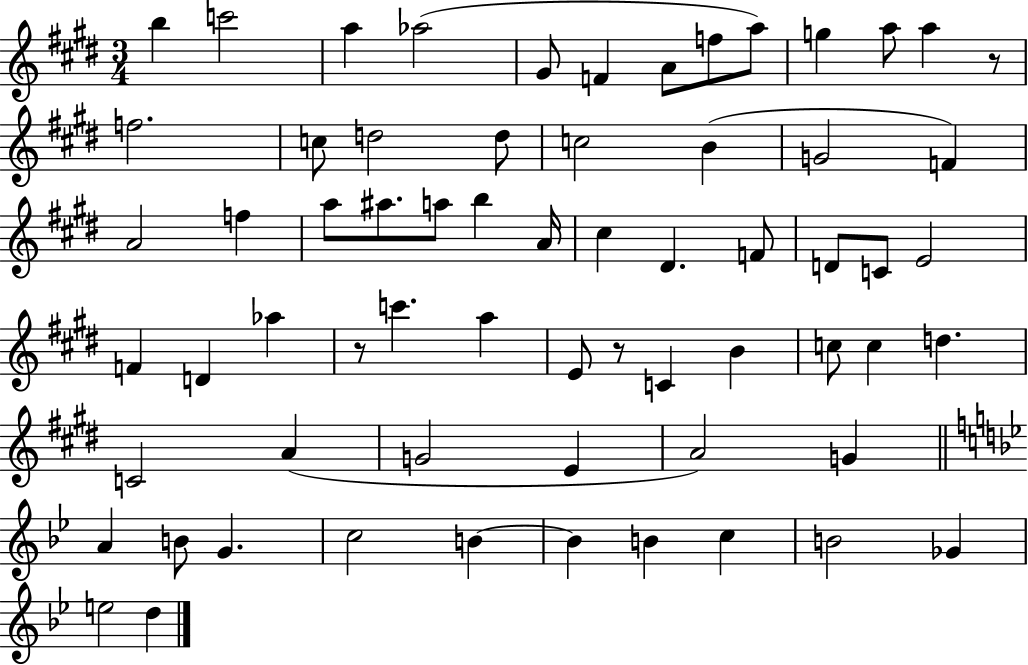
{
  \clef treble
  \numericTimeSignature
  \time 3/4
  \key e \major
  b''4 c'''2 | a''4 aes''2( | gis'8 f'4 a'8 f''8 a''8) | g''4 a''8 a''4 r8 | \break f''2. | c''8 d''2 d''8 | c''2 b'4( | g'2 f'4) | \break a'2 f''4 | a''8 ais''8. a''8 b''4 a'16 | cis''4 dis'4. f'8 | d'8 c'8 e'2 | \break f'4 d'4 aes''4 | r8 c'''4. a''4 | e'8 r8 c'4 b'4 | c''8 c''4 d''4. | \break c'2 a'4( | g'2 e'4 | a'2) g'4 | \bar "||" \break \key bes \major a'4 b'8 g'4. | c''2 b'4~ | b'4 b'4 c''4 | b'2 ges'4 | \break e''2 d''4 | \bar "|."
}